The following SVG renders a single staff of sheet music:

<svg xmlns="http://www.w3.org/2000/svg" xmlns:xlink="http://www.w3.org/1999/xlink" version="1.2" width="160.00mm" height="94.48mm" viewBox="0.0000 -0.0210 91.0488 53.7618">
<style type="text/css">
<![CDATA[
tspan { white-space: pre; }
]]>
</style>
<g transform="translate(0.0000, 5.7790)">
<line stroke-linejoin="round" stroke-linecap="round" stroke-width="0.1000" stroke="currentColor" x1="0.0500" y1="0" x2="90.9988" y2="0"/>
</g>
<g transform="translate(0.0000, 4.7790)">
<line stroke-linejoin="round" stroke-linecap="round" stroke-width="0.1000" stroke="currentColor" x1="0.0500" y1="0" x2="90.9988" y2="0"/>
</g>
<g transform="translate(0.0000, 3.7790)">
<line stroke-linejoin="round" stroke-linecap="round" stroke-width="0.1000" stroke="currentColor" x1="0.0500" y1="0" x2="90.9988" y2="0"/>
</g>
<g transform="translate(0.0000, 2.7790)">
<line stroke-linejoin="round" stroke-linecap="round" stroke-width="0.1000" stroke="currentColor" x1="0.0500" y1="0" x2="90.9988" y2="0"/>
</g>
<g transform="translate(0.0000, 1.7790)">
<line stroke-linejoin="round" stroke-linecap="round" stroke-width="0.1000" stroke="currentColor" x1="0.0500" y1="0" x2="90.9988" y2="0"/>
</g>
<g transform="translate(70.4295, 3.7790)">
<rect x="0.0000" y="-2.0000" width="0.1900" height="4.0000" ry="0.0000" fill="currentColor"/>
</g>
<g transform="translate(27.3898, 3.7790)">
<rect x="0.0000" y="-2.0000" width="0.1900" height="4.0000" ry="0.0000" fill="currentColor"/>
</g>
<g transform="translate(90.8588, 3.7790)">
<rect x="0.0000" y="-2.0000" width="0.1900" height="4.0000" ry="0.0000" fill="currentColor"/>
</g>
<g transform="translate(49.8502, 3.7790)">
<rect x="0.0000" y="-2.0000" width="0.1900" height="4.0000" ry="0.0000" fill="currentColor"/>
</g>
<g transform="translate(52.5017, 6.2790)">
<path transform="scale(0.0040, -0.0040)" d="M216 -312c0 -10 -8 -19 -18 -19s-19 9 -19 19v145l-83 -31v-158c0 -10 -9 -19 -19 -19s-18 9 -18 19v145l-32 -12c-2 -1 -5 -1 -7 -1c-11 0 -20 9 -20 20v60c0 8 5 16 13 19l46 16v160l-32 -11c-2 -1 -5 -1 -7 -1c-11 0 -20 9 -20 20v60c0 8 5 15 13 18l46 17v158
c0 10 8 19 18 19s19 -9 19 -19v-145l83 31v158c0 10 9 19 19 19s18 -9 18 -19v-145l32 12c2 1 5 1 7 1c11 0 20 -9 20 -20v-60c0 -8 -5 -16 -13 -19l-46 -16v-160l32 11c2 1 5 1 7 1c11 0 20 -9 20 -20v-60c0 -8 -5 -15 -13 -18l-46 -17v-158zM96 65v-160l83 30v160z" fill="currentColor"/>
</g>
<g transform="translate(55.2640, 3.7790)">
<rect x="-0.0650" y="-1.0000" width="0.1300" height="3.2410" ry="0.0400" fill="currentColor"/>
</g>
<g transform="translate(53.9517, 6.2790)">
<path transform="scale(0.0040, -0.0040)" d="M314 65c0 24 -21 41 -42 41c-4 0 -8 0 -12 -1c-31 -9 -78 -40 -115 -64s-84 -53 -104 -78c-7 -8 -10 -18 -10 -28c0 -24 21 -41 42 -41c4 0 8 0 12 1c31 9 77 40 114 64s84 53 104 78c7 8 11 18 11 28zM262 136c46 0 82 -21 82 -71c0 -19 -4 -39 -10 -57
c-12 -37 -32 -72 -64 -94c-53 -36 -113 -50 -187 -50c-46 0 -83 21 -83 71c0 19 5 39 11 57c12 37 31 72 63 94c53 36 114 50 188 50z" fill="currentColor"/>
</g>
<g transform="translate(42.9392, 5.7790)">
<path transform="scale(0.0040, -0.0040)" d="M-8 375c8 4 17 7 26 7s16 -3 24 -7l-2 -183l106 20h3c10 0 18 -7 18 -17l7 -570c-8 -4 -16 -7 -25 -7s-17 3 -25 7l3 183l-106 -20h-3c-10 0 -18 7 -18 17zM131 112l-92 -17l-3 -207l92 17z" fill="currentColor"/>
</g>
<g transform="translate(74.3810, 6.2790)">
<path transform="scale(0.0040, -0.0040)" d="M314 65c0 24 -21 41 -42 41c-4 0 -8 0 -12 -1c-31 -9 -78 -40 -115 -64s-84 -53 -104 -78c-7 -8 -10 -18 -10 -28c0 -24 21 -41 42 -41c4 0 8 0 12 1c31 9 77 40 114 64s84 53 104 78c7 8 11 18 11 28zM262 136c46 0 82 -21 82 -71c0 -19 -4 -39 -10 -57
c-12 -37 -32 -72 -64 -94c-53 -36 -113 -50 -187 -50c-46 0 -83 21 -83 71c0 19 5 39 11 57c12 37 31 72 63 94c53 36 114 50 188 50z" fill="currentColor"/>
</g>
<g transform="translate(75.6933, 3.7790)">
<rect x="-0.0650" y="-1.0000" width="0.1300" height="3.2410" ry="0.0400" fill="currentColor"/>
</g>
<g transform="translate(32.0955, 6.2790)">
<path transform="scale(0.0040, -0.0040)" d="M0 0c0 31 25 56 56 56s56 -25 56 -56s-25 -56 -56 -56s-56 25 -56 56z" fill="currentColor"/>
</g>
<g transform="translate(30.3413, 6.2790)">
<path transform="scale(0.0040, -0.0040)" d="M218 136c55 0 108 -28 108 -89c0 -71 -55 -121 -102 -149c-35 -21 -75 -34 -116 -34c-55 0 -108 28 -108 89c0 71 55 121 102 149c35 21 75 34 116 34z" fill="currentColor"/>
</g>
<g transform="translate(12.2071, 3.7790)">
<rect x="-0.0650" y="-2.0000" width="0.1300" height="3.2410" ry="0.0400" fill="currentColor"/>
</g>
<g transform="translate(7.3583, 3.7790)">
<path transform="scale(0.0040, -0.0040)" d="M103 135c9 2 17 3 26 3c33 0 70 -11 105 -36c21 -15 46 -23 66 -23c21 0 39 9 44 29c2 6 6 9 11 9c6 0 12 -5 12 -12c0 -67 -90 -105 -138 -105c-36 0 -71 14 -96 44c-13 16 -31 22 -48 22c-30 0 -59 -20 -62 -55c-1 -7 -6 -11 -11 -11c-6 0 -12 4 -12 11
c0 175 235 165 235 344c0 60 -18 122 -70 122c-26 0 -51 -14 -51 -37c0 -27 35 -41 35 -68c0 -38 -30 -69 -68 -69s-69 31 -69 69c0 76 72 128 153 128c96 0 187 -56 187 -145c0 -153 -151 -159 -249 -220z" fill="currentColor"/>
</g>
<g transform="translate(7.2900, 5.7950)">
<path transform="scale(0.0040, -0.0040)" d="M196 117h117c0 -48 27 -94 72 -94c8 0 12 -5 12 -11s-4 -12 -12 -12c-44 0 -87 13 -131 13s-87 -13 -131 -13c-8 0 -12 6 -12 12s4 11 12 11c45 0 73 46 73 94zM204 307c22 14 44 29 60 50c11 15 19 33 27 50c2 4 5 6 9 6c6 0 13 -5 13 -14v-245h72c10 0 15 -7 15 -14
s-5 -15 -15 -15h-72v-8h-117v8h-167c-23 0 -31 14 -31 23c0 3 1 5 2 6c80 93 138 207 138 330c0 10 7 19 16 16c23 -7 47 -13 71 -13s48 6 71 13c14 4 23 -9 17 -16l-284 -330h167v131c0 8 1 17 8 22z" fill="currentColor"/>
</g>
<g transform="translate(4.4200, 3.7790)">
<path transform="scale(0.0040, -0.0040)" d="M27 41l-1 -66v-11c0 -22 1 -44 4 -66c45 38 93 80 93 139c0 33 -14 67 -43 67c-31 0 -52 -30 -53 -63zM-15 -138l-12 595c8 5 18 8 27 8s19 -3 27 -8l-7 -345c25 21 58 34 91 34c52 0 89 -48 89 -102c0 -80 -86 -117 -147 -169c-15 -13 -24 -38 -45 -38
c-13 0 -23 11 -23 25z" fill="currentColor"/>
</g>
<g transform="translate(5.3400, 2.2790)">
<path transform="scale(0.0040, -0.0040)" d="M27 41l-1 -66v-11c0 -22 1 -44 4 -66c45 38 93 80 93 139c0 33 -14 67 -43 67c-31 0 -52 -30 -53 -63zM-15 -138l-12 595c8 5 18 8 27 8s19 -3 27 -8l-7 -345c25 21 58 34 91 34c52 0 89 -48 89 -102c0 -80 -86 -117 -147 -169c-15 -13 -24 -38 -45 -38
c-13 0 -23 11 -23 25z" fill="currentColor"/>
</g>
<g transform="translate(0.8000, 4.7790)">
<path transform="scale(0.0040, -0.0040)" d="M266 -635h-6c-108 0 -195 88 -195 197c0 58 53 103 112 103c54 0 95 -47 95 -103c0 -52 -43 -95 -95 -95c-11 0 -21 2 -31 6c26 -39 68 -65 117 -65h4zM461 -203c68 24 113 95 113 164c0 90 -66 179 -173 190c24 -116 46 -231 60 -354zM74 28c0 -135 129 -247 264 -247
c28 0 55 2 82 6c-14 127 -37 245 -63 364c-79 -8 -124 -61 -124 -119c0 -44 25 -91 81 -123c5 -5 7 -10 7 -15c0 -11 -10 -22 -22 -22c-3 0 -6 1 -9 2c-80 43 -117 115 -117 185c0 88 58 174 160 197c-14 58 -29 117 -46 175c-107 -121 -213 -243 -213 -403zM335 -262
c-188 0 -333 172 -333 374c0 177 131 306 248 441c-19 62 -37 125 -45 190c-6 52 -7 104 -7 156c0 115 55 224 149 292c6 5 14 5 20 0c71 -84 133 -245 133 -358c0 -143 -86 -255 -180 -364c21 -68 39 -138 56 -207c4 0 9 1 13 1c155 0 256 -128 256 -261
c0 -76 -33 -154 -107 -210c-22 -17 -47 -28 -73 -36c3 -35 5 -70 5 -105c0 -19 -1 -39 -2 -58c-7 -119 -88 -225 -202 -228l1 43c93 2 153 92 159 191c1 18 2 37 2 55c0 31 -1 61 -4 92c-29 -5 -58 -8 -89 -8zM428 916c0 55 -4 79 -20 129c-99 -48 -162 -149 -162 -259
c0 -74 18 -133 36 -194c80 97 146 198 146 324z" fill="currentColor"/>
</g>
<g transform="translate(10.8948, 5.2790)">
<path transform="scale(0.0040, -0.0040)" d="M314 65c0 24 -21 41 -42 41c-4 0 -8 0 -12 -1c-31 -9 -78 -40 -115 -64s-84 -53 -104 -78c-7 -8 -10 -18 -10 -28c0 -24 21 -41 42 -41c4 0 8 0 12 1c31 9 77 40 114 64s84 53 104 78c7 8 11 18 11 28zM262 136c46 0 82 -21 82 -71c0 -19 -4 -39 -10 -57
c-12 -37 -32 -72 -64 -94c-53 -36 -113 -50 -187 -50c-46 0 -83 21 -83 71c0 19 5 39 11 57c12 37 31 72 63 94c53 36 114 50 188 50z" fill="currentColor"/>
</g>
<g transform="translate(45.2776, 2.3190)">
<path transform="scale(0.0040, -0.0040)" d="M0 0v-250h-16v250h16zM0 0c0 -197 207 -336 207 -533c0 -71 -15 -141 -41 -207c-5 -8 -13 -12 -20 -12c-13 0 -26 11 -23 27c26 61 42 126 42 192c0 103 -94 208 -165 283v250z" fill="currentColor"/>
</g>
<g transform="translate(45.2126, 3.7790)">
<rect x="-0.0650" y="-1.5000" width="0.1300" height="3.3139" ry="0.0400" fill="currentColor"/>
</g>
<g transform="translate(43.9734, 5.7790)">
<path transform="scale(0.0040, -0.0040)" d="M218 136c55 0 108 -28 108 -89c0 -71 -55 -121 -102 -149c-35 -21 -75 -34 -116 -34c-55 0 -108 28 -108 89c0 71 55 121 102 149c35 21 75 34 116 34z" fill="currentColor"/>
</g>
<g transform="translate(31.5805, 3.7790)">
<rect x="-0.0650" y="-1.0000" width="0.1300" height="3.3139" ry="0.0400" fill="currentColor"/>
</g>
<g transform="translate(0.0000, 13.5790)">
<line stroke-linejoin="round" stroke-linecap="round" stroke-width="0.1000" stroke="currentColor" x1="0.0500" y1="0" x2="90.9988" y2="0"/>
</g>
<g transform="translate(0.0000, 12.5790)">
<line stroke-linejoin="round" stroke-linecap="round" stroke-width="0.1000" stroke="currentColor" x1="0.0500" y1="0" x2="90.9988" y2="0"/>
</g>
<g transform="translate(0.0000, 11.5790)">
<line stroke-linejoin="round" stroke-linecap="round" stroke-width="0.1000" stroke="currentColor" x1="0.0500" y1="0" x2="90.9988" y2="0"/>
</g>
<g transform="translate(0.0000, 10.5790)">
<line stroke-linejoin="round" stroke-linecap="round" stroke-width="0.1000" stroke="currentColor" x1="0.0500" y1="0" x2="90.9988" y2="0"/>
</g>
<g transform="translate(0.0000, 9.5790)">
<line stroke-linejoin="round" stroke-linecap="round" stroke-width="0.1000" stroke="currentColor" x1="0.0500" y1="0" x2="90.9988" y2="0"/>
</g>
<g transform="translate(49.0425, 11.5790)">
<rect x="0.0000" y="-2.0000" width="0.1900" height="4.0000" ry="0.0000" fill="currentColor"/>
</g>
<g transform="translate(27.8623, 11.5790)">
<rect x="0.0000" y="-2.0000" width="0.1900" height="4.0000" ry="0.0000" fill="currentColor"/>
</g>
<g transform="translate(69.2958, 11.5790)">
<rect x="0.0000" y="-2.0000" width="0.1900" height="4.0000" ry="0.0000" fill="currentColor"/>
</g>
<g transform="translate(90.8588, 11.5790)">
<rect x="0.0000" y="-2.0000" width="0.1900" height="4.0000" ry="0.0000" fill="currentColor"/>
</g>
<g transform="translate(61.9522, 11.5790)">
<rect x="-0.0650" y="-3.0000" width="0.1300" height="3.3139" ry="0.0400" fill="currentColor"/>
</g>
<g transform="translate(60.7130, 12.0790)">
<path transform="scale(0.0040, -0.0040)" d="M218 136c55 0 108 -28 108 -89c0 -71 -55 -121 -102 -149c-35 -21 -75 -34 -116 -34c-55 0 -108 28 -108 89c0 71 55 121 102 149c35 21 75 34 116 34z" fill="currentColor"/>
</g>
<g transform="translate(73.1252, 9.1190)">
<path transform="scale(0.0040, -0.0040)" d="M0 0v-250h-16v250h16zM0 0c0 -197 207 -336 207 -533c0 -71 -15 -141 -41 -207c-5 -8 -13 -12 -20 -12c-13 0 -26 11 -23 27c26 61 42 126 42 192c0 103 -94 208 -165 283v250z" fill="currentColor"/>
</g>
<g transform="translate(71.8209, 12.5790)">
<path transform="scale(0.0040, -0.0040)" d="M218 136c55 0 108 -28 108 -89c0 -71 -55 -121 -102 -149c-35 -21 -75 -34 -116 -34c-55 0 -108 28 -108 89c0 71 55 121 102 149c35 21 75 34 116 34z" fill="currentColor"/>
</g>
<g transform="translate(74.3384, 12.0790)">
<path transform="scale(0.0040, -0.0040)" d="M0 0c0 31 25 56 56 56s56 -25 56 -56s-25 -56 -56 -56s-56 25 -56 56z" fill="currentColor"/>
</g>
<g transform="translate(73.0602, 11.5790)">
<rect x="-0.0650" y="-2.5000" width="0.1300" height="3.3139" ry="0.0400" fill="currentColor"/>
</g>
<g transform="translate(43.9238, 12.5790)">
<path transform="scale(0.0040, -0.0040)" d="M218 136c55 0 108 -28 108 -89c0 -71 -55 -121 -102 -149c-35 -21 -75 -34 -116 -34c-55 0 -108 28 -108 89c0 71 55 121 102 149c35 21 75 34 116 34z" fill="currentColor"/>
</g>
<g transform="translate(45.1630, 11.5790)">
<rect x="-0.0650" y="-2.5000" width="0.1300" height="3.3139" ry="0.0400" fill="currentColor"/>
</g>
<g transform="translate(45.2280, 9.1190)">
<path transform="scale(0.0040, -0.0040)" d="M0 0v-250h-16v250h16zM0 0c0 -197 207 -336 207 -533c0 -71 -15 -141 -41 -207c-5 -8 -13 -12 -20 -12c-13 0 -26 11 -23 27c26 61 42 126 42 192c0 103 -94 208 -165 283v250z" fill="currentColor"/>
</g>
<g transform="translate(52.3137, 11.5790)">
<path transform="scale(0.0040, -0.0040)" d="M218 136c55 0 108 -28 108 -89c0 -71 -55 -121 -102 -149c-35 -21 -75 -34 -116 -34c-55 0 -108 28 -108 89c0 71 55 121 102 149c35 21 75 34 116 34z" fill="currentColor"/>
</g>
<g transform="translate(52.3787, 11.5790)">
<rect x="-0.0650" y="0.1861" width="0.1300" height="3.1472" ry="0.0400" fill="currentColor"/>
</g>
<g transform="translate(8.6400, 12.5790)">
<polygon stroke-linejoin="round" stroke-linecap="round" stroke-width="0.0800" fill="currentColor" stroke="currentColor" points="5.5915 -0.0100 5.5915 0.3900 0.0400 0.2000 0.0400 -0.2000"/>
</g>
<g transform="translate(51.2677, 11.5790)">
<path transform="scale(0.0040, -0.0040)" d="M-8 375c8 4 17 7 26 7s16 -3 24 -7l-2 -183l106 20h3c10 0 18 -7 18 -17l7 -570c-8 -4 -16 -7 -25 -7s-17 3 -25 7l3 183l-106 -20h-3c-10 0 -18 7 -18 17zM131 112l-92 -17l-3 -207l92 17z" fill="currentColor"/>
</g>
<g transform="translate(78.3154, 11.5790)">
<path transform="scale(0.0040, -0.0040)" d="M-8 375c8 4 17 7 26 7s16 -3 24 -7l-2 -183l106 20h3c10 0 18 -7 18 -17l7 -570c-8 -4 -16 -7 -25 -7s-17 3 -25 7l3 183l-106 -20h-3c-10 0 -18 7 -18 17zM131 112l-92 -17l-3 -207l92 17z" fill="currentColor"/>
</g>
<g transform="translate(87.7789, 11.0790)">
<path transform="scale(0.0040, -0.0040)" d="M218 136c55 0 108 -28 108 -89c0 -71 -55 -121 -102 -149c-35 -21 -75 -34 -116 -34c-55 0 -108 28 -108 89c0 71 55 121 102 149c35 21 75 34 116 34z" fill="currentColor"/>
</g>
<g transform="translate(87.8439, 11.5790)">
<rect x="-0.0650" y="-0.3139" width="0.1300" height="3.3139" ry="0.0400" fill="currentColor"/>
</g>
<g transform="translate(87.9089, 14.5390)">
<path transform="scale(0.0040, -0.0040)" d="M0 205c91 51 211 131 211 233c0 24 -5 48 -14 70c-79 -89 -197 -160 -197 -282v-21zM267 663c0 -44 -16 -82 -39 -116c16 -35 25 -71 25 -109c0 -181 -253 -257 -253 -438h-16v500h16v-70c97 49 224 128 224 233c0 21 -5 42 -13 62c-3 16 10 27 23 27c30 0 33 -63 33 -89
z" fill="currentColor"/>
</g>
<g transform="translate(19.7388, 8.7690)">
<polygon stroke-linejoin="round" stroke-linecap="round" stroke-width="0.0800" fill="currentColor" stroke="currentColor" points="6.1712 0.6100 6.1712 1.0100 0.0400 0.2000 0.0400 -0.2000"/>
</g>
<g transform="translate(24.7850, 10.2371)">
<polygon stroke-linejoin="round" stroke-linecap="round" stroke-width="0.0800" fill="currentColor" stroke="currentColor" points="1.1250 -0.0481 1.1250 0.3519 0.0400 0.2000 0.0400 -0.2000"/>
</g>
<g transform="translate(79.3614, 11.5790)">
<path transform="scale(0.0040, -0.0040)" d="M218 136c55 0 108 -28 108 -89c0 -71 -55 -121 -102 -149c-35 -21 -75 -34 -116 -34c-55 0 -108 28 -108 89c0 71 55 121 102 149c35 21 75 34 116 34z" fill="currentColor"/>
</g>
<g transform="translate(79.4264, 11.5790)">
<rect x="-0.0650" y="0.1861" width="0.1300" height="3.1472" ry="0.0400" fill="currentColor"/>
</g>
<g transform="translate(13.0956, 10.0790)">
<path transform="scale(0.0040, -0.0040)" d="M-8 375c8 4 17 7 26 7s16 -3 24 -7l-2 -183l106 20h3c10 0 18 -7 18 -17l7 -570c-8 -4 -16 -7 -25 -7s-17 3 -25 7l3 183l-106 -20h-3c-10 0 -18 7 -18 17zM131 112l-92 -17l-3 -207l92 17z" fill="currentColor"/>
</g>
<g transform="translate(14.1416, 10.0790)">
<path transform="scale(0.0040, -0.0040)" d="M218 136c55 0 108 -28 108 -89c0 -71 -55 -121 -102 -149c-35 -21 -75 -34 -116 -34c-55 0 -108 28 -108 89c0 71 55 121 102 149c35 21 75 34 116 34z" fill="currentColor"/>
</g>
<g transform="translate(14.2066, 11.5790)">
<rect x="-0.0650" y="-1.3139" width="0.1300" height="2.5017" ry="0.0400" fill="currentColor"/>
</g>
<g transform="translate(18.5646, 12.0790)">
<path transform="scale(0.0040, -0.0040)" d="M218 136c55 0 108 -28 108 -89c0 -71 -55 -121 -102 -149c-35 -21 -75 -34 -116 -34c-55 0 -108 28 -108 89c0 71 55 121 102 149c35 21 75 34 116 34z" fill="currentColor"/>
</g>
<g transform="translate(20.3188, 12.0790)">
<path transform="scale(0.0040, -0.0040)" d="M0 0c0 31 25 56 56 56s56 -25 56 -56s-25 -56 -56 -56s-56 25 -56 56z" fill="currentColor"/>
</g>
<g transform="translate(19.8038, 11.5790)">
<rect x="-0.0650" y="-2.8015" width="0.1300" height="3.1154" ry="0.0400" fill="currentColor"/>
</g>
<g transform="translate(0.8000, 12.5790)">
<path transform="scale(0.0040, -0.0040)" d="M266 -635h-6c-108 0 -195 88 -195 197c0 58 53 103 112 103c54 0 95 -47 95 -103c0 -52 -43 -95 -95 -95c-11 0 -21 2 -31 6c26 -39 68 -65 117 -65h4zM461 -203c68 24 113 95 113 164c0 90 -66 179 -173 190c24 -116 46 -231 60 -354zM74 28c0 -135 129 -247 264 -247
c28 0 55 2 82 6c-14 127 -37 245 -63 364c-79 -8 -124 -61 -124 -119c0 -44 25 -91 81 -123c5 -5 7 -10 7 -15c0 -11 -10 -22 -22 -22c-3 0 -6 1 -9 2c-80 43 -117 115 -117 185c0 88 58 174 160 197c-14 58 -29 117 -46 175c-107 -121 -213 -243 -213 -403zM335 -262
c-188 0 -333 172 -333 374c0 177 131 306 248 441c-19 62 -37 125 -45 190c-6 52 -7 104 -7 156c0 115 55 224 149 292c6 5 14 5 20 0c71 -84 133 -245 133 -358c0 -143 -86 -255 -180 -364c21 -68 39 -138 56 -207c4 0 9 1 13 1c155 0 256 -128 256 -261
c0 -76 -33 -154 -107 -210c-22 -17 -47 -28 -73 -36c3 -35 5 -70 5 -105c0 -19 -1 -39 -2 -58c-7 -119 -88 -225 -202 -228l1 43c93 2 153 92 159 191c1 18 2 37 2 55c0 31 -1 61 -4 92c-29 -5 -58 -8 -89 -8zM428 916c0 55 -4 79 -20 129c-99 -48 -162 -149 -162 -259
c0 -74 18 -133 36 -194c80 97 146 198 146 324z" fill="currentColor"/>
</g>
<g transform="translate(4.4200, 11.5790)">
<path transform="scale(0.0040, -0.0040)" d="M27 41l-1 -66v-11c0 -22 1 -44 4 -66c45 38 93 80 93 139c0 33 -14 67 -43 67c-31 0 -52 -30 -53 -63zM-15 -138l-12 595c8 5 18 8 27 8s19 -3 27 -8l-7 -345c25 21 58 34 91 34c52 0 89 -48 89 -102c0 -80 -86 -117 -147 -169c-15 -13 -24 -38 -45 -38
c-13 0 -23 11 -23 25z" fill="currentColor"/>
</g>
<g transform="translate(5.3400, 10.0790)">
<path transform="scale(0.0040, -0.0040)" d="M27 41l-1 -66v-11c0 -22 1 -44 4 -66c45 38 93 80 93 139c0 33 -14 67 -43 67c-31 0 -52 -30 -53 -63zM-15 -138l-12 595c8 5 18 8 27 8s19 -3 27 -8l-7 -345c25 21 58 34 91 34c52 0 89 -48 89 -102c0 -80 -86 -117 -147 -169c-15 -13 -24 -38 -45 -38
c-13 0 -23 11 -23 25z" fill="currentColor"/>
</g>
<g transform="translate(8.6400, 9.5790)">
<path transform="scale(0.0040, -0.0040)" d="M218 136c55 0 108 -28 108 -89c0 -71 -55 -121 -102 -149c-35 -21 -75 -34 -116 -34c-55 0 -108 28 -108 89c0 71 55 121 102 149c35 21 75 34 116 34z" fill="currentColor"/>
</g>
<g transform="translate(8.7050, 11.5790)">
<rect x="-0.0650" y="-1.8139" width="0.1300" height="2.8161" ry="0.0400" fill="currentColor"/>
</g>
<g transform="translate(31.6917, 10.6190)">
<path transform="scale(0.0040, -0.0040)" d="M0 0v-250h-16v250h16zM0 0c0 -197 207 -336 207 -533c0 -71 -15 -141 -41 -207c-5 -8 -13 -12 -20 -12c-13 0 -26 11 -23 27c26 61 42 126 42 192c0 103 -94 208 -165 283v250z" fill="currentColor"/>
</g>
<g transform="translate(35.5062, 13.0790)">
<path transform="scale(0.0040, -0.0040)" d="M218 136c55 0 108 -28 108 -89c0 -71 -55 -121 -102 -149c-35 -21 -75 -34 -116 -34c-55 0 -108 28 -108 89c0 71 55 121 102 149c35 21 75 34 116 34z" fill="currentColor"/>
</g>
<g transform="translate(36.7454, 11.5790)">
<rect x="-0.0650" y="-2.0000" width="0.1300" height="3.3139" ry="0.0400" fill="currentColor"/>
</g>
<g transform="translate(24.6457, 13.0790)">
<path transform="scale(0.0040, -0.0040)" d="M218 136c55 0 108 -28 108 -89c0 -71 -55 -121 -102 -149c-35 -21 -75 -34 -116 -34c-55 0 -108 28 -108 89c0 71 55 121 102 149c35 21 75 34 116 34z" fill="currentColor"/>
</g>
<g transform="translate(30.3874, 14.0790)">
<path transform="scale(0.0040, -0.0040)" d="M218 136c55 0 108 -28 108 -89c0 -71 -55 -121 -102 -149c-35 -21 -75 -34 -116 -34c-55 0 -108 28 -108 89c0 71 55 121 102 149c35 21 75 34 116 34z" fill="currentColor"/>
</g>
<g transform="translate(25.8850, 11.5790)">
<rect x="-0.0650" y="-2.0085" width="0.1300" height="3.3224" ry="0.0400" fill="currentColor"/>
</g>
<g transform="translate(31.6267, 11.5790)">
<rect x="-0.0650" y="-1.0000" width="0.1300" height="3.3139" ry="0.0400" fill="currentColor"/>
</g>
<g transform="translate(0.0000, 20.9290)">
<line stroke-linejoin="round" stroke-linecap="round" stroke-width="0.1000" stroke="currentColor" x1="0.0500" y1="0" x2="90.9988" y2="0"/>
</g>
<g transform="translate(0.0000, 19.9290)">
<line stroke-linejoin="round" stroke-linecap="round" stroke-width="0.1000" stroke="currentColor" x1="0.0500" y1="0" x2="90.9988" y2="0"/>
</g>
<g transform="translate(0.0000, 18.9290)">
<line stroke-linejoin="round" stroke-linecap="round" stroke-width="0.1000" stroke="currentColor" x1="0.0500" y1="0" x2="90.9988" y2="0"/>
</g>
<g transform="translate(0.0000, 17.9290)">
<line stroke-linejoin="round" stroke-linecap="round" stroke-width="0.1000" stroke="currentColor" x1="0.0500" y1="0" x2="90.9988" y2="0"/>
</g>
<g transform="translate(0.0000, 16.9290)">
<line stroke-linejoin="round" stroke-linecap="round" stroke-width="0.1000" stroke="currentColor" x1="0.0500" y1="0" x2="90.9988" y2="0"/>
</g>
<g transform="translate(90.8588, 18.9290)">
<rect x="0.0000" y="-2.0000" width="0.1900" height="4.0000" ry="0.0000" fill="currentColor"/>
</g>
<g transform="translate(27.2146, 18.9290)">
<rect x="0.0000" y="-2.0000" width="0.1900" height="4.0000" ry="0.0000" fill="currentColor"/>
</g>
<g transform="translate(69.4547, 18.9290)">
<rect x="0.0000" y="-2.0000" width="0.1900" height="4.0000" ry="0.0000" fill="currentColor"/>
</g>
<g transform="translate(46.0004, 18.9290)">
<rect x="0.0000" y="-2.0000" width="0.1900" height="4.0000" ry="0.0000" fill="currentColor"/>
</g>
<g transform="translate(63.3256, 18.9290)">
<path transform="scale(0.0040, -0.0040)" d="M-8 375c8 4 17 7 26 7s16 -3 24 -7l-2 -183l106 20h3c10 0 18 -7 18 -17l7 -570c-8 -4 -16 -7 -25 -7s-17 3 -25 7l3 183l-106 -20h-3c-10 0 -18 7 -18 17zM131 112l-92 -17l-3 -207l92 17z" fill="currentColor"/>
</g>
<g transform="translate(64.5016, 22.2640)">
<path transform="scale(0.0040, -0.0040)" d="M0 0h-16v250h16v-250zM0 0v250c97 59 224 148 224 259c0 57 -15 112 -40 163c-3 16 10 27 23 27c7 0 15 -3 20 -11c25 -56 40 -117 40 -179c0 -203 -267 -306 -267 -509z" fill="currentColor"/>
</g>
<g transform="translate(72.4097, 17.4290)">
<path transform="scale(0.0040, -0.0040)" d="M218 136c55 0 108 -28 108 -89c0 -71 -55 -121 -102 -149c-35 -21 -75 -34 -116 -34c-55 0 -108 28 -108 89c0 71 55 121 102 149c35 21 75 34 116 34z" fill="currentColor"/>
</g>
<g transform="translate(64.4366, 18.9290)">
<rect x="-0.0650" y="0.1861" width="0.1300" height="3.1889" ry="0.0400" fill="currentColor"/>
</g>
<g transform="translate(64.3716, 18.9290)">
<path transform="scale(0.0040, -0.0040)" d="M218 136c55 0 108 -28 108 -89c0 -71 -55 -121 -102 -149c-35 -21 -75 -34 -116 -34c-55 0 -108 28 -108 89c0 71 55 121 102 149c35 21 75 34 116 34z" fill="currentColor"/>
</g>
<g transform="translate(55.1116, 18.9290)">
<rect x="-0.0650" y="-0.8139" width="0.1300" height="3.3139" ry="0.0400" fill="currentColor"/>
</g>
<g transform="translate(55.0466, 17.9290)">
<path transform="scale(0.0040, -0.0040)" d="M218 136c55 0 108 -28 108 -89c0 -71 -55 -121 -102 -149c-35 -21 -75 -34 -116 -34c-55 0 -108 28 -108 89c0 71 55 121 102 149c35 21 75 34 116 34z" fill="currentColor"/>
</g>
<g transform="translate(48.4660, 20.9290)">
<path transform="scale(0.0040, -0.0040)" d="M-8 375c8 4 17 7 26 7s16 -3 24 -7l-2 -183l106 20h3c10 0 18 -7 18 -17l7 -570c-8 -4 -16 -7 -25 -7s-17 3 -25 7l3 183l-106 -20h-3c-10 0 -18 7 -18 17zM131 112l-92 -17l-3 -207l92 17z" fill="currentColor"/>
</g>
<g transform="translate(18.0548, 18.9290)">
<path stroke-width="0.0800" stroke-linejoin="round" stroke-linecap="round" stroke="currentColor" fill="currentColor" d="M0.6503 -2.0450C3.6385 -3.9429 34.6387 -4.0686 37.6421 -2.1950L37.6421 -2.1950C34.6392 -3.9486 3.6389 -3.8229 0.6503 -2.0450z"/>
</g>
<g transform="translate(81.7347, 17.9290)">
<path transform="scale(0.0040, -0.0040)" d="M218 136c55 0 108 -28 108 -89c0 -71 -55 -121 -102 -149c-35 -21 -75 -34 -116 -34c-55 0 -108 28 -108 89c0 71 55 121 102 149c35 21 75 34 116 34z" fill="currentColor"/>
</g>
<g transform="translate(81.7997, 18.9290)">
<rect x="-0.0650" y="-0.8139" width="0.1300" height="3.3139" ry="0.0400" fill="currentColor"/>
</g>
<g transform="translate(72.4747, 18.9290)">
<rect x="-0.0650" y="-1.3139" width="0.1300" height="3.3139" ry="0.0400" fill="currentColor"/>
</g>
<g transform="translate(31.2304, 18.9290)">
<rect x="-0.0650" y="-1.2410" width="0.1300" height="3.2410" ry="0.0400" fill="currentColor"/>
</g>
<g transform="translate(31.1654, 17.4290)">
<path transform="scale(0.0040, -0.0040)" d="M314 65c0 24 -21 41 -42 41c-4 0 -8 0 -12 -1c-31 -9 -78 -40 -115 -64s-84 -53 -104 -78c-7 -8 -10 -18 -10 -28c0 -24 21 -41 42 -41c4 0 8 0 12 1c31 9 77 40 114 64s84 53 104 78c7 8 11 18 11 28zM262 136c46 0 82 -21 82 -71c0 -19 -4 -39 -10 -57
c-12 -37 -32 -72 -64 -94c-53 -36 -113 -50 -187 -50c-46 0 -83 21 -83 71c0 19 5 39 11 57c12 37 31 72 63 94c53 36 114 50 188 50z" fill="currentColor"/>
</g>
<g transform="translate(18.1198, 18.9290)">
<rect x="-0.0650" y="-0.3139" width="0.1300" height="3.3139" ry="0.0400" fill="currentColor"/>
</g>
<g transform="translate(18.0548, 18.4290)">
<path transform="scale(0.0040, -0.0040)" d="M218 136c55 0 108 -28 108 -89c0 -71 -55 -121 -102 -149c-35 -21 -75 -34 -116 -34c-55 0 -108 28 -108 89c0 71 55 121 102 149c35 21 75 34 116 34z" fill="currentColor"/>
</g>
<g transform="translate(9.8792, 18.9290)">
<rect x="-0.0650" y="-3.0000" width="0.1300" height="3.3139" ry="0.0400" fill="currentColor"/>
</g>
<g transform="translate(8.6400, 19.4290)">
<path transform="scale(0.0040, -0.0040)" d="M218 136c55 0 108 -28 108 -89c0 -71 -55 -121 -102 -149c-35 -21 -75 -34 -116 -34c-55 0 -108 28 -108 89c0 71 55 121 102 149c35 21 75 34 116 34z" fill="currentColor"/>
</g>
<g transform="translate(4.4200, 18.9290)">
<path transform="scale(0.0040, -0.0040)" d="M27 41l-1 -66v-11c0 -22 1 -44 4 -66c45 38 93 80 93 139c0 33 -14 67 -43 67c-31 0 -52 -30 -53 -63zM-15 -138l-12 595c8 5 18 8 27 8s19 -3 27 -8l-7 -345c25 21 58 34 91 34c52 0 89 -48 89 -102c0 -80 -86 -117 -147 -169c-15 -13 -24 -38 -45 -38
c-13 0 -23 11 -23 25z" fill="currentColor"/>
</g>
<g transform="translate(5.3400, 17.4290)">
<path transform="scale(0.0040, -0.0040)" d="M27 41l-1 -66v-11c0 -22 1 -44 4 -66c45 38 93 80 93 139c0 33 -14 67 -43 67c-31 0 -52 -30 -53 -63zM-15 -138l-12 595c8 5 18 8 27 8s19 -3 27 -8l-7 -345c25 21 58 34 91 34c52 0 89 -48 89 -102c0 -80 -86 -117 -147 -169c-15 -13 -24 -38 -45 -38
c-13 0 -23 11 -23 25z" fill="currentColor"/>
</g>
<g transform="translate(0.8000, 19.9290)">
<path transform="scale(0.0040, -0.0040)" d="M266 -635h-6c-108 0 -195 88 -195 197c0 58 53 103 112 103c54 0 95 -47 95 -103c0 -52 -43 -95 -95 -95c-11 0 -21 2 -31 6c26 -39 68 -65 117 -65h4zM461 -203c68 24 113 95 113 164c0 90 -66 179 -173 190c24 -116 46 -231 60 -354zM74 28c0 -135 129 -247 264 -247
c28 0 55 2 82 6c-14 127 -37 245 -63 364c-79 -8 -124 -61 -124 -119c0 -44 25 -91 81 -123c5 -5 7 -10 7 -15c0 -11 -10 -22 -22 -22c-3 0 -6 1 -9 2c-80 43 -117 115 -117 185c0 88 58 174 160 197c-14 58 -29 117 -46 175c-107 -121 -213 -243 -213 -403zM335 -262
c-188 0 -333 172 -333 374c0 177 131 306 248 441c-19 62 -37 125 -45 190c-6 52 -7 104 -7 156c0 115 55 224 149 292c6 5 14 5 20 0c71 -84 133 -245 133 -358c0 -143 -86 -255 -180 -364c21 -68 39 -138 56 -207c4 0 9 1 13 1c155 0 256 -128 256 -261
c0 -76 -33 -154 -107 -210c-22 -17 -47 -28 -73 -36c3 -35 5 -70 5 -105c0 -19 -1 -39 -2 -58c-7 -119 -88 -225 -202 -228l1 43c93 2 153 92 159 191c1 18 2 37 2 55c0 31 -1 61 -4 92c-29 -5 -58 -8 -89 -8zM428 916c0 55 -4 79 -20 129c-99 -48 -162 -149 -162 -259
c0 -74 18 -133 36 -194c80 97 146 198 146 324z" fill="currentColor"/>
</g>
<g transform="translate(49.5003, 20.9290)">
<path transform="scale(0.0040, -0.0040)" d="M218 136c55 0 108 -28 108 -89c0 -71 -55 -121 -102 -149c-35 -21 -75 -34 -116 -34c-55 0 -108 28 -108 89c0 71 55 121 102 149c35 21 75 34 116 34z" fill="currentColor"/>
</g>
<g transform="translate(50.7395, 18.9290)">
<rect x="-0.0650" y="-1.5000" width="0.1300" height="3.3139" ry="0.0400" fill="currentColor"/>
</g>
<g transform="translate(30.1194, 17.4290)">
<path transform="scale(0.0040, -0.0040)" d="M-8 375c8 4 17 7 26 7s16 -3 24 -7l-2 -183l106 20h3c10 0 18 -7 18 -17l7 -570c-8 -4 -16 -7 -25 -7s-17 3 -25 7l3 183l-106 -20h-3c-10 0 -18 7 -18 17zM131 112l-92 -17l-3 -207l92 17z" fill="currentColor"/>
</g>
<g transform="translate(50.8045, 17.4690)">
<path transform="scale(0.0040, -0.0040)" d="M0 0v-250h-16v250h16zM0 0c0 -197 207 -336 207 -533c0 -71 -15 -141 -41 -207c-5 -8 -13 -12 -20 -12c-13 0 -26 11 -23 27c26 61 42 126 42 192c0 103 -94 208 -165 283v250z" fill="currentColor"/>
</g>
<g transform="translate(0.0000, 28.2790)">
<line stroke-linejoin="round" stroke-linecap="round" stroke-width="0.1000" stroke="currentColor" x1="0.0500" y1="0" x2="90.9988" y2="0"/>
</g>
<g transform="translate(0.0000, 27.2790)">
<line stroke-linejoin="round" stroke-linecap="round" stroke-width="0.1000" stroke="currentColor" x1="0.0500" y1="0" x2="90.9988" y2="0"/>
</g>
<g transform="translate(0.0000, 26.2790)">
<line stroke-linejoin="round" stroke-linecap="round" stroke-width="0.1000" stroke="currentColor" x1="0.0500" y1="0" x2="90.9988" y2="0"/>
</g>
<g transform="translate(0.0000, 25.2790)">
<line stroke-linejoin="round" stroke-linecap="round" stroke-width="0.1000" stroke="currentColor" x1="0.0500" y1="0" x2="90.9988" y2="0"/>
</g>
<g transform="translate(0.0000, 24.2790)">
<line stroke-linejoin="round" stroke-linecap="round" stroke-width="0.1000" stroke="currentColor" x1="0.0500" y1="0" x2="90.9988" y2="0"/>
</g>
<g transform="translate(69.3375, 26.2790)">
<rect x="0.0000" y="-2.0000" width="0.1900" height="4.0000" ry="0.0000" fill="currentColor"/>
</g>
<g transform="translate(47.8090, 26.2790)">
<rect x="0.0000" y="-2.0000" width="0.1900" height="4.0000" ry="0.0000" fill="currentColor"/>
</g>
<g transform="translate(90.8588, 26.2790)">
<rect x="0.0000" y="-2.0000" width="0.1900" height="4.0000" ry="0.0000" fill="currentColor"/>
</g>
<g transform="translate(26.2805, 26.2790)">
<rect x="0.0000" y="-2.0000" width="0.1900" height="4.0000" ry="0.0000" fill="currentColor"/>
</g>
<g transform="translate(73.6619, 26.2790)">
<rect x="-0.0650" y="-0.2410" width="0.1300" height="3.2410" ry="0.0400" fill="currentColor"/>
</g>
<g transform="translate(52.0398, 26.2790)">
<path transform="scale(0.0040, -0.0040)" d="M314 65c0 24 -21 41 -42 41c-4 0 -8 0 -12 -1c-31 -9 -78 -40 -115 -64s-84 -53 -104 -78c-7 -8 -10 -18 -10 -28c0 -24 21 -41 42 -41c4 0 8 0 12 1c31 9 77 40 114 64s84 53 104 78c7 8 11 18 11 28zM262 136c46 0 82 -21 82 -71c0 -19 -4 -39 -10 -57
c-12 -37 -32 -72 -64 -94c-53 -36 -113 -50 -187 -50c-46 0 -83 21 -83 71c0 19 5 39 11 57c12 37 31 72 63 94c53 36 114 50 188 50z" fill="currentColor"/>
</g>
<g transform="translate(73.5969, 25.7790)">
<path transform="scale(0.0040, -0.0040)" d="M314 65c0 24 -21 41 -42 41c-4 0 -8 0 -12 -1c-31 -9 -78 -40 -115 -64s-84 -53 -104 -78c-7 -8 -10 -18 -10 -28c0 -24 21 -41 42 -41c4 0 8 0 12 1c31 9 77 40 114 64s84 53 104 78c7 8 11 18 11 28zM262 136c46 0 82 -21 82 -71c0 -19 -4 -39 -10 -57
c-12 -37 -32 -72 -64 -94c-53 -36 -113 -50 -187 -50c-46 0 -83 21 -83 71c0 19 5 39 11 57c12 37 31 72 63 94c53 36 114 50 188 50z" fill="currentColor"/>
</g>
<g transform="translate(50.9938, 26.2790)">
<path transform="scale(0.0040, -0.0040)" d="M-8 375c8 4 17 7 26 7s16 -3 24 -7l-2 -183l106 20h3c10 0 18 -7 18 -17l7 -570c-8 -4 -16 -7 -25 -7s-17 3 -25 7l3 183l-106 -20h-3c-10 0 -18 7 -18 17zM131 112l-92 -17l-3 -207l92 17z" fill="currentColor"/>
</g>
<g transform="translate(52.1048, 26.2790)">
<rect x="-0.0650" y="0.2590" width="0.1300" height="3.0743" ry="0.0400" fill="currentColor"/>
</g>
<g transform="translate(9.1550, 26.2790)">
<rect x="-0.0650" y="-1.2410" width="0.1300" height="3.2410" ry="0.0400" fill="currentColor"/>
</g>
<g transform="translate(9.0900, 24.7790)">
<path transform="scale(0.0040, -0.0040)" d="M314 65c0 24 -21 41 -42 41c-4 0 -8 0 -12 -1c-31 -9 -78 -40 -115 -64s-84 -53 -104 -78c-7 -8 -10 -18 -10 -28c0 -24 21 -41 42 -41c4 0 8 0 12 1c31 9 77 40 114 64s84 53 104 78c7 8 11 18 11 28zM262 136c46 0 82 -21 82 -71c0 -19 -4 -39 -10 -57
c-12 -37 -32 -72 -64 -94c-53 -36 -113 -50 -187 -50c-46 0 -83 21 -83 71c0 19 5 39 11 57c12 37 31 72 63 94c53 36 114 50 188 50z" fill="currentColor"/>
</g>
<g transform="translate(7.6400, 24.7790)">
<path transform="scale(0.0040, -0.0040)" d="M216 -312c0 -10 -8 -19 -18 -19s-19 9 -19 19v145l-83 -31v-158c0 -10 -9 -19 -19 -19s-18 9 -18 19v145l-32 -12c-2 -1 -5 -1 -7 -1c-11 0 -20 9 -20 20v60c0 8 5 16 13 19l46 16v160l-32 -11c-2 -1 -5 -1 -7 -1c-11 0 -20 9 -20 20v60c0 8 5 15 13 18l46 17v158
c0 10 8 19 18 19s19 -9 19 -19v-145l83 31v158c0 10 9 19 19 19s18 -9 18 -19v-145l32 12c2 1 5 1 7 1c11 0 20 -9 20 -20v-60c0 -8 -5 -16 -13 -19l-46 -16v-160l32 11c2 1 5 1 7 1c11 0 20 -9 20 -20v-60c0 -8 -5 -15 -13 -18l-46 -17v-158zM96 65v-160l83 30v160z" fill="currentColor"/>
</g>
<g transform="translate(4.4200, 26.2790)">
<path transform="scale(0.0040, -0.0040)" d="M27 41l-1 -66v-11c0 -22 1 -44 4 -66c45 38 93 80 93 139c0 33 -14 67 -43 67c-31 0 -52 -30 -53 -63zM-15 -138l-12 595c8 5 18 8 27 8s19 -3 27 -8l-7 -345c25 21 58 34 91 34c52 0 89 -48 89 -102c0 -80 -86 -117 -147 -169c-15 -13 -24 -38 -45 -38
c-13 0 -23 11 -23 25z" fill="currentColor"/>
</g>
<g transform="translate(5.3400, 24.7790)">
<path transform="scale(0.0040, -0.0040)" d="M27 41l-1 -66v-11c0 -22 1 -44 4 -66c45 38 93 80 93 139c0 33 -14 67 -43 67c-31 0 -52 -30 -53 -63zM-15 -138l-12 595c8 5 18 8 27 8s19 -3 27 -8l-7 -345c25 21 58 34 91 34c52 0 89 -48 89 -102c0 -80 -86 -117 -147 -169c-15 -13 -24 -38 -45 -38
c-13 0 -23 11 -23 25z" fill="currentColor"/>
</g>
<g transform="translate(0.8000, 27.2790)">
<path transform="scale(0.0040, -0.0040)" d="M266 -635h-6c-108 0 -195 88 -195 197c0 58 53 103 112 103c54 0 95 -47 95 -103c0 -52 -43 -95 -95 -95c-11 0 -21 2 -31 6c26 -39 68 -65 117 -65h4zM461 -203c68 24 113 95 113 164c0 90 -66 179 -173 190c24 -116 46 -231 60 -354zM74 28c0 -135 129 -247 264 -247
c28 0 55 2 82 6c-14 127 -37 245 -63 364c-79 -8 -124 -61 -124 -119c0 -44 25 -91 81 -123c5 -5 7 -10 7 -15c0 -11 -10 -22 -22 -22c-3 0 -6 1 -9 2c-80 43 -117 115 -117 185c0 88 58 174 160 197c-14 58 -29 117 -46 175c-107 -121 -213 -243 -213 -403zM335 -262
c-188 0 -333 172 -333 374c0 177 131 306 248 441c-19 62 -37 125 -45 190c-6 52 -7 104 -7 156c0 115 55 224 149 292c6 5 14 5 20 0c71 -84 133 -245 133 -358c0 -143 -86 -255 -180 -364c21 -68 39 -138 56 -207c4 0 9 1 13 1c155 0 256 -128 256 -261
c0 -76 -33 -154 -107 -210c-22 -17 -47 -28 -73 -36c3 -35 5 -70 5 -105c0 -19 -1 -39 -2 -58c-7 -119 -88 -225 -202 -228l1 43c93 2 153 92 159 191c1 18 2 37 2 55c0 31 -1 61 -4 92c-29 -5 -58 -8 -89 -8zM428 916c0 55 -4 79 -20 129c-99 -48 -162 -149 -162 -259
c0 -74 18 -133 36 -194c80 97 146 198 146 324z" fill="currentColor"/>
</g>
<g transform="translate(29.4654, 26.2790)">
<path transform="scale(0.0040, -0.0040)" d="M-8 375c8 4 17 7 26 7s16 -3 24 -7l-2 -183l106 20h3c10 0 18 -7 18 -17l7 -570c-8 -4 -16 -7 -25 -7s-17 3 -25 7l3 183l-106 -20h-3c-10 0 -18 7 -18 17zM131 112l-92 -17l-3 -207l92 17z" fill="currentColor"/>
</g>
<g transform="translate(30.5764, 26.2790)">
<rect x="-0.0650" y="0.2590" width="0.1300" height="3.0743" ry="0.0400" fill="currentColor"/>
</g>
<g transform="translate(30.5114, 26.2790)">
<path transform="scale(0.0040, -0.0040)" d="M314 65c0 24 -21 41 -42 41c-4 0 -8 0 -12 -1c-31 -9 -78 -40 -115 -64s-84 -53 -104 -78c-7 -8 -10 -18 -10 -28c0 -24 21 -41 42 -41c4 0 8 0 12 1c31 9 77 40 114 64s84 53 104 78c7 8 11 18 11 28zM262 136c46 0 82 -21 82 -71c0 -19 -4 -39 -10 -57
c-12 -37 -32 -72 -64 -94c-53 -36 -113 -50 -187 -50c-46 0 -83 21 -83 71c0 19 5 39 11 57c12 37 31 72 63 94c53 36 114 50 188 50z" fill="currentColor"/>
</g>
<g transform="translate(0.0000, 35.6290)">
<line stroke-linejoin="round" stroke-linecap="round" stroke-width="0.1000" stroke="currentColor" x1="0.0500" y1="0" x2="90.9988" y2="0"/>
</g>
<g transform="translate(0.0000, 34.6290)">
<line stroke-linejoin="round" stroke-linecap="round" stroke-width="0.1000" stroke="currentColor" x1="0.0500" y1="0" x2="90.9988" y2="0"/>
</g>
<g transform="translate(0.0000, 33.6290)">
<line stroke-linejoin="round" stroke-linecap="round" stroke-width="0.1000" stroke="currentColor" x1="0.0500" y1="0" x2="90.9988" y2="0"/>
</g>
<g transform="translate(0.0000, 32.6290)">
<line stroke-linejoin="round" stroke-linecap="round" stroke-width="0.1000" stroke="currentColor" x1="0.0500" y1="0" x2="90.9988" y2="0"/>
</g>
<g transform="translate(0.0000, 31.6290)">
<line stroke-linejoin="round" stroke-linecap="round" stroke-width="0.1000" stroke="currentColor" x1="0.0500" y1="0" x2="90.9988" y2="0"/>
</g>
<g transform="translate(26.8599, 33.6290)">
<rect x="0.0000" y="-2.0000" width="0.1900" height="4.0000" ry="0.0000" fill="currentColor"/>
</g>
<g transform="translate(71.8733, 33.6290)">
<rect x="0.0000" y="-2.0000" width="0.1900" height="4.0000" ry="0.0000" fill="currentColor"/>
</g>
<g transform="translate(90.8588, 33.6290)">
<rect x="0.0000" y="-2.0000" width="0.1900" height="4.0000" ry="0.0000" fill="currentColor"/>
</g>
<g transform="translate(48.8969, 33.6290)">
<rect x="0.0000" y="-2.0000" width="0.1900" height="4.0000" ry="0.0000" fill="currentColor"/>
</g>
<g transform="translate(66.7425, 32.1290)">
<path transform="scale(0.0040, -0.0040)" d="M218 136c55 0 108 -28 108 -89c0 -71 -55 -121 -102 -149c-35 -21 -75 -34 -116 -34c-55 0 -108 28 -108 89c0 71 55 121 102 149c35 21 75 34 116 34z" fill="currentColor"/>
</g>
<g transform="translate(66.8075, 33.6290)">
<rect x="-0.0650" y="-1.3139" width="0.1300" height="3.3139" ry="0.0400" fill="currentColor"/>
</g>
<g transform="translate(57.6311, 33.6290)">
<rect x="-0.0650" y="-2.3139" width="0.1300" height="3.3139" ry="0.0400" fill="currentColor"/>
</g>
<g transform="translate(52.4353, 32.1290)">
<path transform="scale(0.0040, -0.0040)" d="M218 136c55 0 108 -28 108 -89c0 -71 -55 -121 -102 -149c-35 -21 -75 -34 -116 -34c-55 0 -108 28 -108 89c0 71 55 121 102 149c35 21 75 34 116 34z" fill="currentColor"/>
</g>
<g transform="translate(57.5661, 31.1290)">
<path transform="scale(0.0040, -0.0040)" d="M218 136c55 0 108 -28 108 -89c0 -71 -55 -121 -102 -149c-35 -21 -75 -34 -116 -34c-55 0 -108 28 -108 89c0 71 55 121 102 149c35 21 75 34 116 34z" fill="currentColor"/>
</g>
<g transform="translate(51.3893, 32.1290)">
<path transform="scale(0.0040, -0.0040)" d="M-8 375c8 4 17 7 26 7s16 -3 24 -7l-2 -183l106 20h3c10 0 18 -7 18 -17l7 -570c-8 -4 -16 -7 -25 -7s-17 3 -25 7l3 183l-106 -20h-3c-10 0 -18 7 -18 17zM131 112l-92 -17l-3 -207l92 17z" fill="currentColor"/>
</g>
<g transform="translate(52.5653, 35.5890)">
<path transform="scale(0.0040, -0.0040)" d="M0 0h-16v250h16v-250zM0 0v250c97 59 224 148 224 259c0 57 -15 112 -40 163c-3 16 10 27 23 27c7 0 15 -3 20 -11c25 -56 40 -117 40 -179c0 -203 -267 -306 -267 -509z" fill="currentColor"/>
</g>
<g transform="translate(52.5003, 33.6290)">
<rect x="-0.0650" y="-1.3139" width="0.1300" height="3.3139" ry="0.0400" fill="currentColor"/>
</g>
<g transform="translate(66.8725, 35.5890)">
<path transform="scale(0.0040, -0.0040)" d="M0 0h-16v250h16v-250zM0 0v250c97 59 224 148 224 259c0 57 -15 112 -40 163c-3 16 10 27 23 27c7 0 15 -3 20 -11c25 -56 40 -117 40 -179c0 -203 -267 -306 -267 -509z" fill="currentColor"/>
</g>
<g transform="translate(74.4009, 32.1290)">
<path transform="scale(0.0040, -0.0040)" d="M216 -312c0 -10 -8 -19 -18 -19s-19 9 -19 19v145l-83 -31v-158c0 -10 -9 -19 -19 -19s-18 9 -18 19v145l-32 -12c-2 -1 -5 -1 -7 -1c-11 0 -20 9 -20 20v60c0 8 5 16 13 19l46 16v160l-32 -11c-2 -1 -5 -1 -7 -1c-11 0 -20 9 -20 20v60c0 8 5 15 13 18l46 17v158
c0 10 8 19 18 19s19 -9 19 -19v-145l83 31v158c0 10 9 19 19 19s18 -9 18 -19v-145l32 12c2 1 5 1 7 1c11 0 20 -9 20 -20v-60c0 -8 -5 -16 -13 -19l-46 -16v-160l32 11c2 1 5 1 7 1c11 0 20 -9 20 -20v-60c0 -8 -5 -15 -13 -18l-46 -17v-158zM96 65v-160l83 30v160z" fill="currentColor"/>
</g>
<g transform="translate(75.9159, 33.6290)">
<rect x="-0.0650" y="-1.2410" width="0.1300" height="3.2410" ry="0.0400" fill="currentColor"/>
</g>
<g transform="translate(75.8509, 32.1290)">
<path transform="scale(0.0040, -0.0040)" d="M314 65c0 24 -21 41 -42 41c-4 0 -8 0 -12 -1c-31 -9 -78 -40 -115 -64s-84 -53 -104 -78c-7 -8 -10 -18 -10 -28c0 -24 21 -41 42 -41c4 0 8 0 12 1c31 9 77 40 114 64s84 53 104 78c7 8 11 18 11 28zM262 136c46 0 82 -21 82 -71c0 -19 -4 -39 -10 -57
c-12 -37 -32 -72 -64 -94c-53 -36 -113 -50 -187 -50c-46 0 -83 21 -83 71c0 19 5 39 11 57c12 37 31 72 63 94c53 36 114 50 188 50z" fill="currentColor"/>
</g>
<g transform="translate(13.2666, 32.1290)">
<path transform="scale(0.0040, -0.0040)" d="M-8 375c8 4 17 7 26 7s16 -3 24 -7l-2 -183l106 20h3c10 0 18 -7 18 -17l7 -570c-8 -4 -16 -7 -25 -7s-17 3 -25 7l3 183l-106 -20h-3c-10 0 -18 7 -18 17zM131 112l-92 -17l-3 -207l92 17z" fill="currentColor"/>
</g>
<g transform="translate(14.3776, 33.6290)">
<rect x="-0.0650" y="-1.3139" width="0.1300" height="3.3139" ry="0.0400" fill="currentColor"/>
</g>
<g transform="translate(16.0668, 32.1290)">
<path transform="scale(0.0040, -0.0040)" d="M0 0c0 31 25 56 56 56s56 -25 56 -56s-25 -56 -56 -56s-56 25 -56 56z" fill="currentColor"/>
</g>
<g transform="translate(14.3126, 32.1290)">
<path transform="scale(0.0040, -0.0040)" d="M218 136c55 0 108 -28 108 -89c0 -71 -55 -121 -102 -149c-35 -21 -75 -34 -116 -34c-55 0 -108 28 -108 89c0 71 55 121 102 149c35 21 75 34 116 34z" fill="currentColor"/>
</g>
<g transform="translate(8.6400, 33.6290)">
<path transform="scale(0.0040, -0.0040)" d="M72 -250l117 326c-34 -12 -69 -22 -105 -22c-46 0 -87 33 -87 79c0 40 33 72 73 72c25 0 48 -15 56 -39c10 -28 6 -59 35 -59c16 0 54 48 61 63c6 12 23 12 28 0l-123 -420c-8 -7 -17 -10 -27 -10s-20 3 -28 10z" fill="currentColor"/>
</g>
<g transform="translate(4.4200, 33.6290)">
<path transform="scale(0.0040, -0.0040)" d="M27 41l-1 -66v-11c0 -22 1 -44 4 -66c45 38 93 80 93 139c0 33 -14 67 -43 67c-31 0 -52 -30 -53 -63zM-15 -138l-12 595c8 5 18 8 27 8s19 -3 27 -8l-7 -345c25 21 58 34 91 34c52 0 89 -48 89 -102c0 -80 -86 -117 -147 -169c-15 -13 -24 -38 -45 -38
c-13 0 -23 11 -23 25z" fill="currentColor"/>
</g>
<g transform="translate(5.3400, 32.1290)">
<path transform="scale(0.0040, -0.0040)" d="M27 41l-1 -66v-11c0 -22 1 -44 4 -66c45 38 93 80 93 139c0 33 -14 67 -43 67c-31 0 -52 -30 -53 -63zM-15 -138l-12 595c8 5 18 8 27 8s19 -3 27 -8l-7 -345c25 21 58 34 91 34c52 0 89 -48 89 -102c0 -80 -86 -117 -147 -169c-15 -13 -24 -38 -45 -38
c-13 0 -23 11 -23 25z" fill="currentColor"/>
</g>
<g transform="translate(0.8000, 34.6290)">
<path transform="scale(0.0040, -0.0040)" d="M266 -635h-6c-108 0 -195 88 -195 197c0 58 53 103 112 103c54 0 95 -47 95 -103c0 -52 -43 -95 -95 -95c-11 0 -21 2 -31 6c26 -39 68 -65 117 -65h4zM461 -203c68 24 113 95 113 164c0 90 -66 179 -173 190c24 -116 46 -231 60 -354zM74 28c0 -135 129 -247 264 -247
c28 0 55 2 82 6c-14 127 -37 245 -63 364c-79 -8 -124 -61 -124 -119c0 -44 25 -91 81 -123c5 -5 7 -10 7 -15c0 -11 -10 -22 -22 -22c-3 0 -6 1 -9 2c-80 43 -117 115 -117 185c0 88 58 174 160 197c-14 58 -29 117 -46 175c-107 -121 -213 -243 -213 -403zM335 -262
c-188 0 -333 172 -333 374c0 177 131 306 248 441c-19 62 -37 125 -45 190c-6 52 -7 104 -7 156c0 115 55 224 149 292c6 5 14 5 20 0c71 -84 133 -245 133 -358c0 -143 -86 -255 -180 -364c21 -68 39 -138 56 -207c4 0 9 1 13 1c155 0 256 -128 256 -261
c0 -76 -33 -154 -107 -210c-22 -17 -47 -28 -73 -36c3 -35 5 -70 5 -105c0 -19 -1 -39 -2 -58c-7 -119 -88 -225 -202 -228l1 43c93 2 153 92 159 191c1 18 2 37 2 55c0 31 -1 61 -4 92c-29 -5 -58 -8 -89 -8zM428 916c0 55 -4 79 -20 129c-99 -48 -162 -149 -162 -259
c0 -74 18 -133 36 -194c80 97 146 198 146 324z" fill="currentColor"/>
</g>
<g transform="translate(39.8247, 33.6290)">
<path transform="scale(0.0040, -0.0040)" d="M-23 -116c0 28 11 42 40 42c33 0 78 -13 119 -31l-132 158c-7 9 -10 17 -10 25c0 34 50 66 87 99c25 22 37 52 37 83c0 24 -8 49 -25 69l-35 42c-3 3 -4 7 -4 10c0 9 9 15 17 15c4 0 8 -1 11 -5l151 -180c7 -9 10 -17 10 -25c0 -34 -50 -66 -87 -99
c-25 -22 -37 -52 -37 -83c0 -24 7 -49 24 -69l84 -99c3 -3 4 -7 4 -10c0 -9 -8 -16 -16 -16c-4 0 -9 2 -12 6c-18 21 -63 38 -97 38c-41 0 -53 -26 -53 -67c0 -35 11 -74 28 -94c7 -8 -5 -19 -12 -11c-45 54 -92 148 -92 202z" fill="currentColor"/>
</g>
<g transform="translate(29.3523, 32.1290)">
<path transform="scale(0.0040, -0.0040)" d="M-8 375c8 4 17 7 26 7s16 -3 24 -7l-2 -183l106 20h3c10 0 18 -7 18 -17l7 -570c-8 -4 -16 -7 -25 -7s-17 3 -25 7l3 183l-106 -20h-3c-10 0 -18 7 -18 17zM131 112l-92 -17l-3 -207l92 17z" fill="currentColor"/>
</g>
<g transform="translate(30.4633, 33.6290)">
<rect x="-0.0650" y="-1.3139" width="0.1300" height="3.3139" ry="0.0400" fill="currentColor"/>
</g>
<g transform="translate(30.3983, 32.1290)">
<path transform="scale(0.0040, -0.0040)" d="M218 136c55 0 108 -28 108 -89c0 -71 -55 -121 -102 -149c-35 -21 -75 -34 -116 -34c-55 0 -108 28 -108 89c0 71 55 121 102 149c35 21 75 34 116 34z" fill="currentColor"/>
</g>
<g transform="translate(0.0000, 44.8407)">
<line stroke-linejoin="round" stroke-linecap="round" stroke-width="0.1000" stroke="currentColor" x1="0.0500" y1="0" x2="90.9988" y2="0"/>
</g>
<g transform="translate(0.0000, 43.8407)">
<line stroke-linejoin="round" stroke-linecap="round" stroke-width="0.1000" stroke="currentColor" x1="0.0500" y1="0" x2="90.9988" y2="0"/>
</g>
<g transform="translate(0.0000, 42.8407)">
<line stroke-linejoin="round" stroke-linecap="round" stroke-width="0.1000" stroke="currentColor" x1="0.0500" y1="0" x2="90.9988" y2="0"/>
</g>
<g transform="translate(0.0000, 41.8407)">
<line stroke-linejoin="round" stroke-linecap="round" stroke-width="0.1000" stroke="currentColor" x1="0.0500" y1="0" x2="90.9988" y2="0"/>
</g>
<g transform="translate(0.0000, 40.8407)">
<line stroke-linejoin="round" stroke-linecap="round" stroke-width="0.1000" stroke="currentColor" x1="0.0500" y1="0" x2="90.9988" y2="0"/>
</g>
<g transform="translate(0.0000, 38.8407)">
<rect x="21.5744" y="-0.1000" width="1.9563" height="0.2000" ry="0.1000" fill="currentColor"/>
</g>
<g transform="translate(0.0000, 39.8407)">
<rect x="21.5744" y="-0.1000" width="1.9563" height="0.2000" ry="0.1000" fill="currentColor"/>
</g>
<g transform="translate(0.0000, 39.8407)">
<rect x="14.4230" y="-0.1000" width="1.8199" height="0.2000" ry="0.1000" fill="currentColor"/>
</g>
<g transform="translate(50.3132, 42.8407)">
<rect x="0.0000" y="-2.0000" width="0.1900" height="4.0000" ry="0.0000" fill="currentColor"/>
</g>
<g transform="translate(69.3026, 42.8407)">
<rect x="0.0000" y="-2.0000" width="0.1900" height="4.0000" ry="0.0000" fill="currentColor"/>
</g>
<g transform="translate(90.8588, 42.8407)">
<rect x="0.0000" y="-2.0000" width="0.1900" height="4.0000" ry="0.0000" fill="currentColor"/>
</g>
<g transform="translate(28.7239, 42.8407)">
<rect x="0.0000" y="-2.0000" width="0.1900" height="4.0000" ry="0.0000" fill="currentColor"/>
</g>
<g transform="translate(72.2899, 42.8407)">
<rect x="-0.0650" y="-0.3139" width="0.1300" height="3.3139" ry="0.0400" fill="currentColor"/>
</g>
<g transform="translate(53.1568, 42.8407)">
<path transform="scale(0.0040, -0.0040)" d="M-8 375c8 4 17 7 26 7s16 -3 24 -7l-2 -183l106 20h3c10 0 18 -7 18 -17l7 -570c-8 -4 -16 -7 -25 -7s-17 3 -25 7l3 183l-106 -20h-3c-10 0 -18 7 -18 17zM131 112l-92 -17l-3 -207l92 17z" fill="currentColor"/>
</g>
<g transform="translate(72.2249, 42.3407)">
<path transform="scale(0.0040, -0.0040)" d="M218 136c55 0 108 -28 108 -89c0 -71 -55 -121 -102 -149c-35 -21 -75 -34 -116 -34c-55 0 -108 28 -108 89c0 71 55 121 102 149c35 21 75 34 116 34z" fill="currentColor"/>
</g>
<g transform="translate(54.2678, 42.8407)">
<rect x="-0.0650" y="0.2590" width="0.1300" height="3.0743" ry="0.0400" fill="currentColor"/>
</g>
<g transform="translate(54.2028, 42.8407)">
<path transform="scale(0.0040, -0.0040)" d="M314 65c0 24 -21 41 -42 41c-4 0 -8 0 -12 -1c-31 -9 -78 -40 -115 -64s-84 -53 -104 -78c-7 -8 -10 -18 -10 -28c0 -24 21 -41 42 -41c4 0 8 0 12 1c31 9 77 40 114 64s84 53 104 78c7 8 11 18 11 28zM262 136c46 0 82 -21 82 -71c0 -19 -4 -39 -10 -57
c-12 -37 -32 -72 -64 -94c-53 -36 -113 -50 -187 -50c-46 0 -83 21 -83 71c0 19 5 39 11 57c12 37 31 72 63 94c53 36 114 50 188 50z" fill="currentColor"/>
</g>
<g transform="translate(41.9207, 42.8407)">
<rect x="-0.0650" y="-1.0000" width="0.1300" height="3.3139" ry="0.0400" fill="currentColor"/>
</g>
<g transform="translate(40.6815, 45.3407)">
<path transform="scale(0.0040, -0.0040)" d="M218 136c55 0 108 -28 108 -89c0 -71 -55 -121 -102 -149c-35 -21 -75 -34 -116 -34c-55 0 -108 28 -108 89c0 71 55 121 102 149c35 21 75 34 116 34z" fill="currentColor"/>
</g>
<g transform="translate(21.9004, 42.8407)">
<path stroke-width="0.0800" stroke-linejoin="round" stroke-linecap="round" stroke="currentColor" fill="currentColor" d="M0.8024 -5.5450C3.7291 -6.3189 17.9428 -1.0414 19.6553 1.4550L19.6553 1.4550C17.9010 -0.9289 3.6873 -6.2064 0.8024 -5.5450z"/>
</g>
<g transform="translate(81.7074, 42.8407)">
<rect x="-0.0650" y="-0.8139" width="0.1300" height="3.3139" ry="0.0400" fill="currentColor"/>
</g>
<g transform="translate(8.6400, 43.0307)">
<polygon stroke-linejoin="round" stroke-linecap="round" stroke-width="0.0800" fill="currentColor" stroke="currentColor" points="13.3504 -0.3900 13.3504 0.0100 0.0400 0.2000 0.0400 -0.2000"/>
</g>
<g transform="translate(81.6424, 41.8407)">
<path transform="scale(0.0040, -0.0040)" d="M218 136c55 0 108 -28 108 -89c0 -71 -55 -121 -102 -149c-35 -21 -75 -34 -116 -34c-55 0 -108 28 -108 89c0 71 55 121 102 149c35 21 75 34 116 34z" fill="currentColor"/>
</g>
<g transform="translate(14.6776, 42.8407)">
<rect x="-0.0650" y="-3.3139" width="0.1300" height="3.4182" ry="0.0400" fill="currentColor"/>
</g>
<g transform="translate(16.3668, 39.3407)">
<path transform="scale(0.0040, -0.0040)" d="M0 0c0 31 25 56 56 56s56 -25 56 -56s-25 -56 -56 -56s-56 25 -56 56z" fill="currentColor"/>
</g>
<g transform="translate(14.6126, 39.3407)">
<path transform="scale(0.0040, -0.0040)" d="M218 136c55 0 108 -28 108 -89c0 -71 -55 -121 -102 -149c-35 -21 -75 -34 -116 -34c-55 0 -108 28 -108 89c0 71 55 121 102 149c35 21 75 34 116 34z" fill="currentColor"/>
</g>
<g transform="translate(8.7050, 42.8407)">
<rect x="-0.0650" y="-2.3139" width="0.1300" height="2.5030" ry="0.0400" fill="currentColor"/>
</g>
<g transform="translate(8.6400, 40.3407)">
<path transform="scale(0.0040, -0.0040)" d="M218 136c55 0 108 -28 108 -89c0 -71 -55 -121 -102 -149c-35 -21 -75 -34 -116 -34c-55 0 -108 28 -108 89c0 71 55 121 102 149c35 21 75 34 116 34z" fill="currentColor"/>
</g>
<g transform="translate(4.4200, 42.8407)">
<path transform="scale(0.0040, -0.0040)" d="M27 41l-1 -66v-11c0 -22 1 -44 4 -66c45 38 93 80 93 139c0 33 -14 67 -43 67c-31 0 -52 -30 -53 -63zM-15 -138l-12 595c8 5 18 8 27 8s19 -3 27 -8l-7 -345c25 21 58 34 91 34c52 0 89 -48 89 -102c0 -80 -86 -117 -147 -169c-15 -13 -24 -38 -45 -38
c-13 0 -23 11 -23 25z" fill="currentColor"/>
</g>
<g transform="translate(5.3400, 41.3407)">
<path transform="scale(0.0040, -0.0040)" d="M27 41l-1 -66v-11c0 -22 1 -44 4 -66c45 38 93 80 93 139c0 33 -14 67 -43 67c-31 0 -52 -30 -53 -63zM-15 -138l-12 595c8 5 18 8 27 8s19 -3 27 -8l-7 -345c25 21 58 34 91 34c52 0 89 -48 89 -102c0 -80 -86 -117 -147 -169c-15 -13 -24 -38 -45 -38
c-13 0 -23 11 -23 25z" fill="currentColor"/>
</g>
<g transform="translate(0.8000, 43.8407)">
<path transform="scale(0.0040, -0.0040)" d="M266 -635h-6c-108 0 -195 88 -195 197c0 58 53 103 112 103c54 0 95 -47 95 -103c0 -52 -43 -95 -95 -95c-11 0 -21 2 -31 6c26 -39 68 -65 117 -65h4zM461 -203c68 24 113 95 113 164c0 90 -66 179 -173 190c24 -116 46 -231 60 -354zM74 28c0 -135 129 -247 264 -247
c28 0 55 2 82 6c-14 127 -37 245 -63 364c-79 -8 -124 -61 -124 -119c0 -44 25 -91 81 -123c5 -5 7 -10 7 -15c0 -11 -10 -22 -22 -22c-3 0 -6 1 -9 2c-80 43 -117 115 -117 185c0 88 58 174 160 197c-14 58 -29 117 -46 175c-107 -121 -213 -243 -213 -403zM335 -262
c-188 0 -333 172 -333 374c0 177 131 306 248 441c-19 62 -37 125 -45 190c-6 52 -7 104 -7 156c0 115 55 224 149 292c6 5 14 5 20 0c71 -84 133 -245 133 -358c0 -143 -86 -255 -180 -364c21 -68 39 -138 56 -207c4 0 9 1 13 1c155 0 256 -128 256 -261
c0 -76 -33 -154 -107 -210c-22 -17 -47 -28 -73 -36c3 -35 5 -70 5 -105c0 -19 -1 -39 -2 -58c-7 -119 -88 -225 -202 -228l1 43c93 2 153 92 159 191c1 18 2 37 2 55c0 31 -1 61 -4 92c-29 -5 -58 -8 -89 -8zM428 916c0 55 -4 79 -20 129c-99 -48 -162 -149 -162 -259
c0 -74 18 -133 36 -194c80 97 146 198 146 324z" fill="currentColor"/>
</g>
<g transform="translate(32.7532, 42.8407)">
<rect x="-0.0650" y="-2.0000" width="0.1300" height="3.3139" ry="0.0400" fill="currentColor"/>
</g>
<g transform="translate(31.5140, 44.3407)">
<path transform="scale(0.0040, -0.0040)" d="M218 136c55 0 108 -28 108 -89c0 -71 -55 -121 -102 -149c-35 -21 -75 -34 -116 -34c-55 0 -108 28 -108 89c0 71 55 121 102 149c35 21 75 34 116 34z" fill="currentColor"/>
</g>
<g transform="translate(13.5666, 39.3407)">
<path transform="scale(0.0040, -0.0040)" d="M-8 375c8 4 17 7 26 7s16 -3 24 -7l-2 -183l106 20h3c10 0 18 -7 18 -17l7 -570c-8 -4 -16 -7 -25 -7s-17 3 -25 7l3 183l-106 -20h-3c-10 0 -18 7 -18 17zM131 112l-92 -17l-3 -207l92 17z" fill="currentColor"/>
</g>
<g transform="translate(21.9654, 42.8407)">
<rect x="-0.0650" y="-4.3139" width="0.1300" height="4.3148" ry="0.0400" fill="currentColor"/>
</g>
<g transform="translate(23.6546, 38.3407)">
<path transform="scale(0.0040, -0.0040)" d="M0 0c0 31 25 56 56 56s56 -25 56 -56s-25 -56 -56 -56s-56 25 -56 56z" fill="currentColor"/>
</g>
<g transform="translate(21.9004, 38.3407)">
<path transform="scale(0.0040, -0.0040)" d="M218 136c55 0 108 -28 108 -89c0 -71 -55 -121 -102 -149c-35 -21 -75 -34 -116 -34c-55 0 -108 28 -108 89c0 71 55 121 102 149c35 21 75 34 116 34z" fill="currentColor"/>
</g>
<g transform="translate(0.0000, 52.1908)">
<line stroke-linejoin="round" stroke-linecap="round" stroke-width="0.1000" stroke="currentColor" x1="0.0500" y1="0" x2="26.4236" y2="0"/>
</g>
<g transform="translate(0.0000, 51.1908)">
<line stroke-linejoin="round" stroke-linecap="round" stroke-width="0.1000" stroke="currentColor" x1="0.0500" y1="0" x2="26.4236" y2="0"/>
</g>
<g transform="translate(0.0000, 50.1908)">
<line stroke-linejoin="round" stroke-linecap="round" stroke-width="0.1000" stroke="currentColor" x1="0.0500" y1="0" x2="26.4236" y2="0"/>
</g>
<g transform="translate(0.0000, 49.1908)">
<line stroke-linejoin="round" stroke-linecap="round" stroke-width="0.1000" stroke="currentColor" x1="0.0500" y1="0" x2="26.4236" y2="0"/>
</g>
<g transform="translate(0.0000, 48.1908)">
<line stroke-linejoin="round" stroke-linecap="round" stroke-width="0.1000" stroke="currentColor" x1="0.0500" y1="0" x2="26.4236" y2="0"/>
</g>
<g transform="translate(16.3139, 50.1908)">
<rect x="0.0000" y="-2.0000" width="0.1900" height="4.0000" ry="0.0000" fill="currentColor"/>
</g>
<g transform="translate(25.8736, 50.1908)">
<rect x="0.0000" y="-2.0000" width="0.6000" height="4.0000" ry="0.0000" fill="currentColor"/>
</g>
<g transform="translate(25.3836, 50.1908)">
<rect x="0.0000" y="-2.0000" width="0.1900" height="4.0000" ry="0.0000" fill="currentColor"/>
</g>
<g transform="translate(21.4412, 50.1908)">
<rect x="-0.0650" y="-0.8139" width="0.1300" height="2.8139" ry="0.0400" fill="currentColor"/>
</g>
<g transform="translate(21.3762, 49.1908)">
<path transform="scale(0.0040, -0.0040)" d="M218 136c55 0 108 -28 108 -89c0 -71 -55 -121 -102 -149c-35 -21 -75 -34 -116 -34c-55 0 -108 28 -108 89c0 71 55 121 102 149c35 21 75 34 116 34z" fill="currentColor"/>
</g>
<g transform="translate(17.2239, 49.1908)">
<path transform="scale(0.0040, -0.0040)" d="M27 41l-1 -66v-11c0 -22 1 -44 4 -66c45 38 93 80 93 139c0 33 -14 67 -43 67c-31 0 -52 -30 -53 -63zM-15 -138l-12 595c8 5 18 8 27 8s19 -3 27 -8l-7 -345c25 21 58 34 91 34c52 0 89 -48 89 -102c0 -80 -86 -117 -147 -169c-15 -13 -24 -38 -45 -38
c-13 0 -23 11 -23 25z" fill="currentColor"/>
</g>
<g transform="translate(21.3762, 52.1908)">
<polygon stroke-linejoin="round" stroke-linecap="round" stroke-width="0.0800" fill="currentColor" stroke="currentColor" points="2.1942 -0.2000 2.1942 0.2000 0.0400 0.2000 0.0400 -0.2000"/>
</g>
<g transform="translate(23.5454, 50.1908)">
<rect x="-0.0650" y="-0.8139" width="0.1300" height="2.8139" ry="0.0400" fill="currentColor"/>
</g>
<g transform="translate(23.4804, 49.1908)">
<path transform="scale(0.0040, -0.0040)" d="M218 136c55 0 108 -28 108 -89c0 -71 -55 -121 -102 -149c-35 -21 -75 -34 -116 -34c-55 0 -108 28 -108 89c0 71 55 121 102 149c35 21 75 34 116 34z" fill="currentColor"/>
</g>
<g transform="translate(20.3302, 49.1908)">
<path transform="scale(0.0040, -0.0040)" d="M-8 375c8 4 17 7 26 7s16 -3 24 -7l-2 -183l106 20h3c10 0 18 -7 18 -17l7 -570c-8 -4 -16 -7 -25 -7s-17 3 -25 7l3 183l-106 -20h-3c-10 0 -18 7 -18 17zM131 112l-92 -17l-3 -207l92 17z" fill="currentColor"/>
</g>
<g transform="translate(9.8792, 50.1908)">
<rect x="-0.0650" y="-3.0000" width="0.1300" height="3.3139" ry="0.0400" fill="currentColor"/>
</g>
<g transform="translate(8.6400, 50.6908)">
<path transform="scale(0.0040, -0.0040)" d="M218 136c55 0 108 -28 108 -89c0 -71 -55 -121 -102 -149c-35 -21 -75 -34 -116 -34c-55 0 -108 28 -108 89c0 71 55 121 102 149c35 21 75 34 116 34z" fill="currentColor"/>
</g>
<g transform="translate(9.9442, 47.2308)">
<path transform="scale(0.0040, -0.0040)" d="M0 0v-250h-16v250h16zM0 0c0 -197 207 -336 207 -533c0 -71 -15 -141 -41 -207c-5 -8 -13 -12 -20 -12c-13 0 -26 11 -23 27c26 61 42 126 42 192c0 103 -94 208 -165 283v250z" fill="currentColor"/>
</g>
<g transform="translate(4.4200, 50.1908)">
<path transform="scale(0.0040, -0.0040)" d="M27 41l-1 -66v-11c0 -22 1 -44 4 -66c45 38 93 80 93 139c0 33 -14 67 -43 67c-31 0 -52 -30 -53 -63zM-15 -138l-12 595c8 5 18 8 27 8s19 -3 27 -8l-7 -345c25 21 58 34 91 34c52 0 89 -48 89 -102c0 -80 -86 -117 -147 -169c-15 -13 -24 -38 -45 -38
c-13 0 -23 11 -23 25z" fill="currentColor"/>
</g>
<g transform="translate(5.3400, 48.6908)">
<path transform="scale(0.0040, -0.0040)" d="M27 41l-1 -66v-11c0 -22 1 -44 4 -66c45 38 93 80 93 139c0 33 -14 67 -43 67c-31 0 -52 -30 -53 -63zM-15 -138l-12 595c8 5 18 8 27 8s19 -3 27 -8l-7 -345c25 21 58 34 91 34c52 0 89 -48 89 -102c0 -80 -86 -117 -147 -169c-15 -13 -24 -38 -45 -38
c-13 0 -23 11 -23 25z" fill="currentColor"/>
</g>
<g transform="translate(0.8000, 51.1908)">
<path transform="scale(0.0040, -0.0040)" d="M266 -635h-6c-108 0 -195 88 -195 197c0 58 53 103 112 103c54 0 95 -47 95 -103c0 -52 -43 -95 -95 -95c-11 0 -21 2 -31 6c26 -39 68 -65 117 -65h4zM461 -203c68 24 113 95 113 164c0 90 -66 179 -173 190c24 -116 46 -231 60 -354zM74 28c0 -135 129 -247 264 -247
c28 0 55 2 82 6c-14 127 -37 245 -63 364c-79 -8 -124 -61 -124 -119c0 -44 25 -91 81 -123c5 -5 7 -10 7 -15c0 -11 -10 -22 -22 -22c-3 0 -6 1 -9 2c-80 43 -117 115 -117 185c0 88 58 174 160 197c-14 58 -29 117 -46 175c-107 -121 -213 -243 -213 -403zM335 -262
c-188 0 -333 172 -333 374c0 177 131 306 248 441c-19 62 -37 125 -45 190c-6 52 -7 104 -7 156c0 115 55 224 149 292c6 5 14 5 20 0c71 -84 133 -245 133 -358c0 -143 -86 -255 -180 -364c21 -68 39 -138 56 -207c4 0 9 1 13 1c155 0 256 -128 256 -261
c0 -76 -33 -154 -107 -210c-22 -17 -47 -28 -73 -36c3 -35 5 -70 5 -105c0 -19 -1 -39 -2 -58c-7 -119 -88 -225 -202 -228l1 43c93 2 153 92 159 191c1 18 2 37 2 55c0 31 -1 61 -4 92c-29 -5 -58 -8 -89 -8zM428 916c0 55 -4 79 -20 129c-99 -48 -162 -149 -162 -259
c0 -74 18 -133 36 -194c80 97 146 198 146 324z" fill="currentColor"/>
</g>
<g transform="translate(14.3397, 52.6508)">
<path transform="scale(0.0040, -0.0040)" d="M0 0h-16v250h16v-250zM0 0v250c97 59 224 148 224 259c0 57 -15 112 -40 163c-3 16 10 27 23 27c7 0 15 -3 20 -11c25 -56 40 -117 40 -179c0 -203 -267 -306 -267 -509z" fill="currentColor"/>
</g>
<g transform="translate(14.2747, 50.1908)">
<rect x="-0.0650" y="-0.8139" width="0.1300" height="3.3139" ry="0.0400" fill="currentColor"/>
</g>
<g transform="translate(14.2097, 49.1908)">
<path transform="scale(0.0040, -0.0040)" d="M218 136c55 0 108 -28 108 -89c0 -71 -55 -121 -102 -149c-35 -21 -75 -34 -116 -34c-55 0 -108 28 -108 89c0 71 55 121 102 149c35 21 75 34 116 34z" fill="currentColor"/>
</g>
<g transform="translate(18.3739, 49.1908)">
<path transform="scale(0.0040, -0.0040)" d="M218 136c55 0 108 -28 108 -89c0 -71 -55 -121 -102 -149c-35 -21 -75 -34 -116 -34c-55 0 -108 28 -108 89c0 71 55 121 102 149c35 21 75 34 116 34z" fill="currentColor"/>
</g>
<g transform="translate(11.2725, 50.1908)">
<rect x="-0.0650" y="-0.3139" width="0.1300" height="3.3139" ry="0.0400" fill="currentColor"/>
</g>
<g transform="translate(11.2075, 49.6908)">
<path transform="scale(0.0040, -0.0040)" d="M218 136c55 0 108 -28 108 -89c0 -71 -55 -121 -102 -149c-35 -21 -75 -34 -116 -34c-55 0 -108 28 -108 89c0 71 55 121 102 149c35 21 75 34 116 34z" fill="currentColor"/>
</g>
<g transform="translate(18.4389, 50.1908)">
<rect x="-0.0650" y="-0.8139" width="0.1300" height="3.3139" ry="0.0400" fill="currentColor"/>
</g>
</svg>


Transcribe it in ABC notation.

X:1
T:
M:2/4
L:1/8
K:Bb
F4 | D3 =E | ^D4 | D4 |
f =e A3/2 F/2 | D F2 G | =B2 A2 | G3/2 =B2 c/2 |
A2 (c2 | =e4 | =E d2) =B | e2 d2 |
^e4 | =B4 | =B4 | c4 |
z =e3 | =e2 z2 | =e g2 =e | ^e4 |
g =b3/2 (d'3/2 | F2 D2) | =B4 | c2 d2 |
A c2 d | _d2 =d =d |]